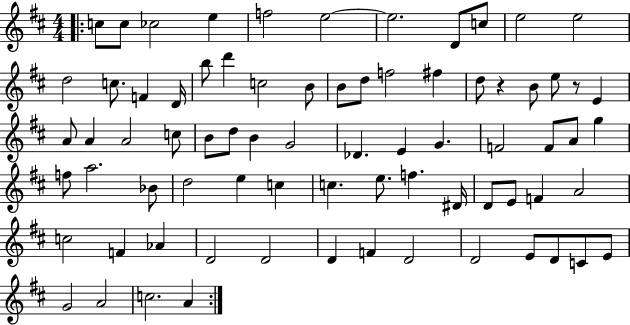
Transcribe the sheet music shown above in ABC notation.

X:1
T:
M:4/4
L:1/8
K:D
|: =c =c _c4 e2 | =f4 e4- | e6 D =c | e4 e4 |
d4 =c3/2 =F2 D/2 | b d'2 =c4 B | B d =f4 ^f2 | d z2 B e z E2 |
A A2 A4 =c | B d B2 G4 | _D3 E2 G3 | =F4 =F A g2 |
=f a6 _B | d4 e2 =c2 | =c3 e3/2 =f3 ^D/2 | D E =F2 A4 |
=c4 =F2 _A2 | D4 D4 | D2 =F2 D4 | D4 E D =C E |
G4 A4 | =c6 A2 :|